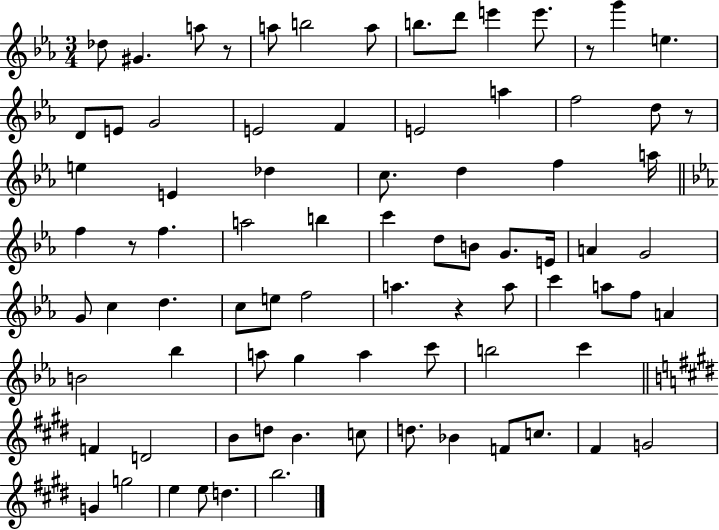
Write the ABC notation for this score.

X:1
T:
M:3/4
L:1/8
K:Eb
_d ^G3 =a z | =a =b4 =a | =b3/2 d' =e'2 =e'3/2 | z g'2 =e3 |
D =E G4 | =E4 F2 | =E4 =a2 | f4 d z |
=e2 =E2 _d2 | c3/2 d2 f2 =a/2 ||
K:Eb
f2 z f3 | =a4 =b2 | c'2 d =B G3/2 =E/2 | =A2 G4 |
G c2 d3 | c =e f4 | =a3 z2 =a | c'2 =a f =A2 |
=B4 _b2 | =a g2 =a2 c' | =b4 c'2 ||
K:E
=F2 =D4 | B =d B3 =c | =d3/2 _B2 =F =c3/2 | F2 =G4 |
=G2 =g4 | e2 e =d3 | b6 |]